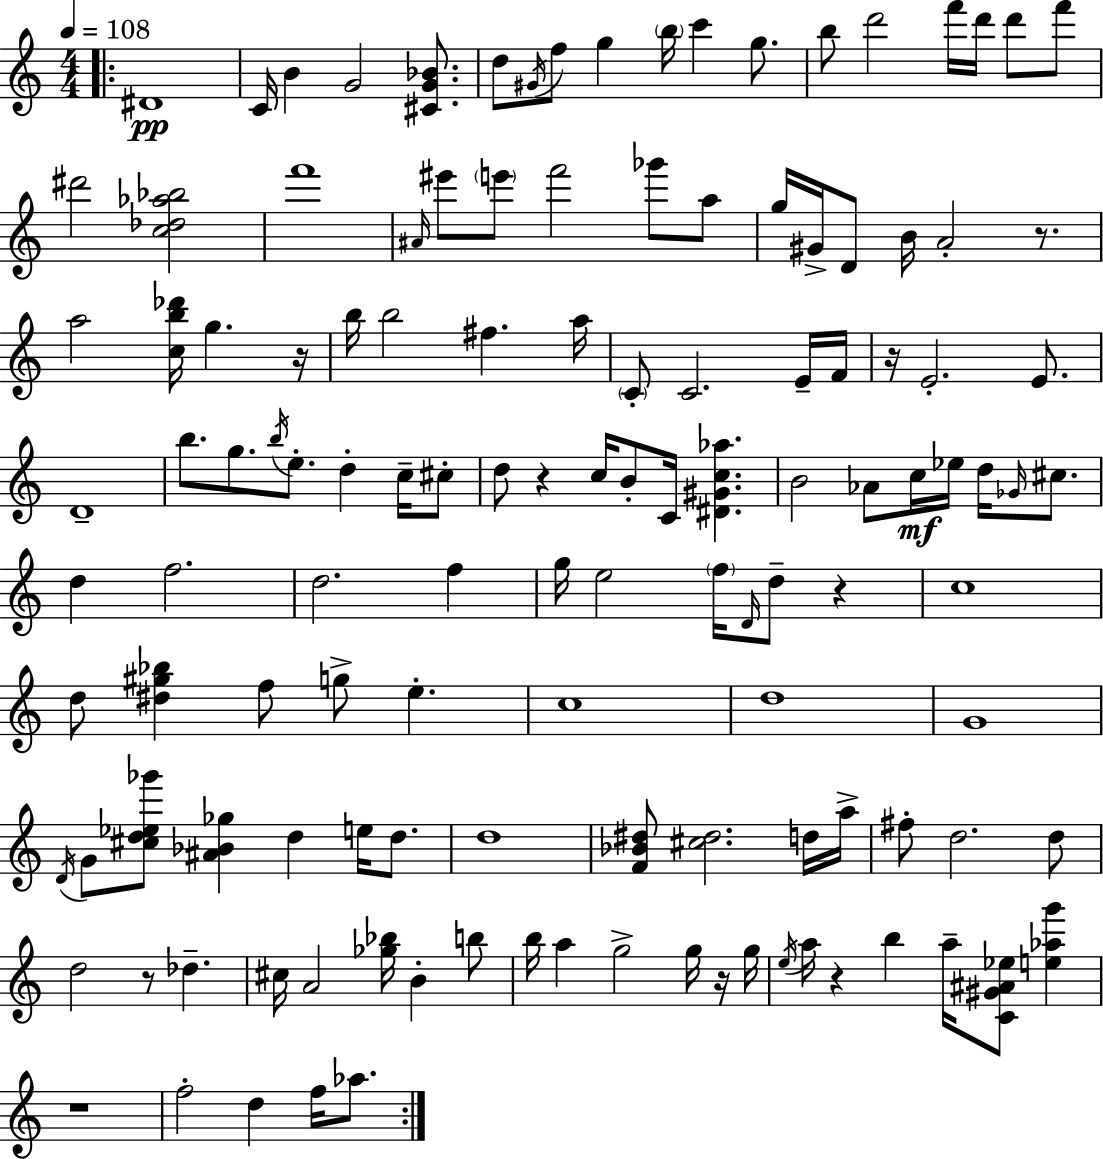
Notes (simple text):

D#4/w C4/s B4/q G4/h [C#4,G4,Bb4]/e. D5/e {G#4/s} F5/e G5/q B5/s C6/q G5/e. B5/e D6/h F6/s D6/s D6/e F6/e D#6/h [C5,Db5,Ab5,Bb5]/h F6/w {A#4/s} E#6/e E6/e F6/h Gb6/e A5/e G5/s G#4/s D4/e B4/s A4/h R/e. A5/h [C5,B5,Db6]/s G5/q. R/s B5/s B5/h F#5/q. A5/s C4/e C4/h. E4/s F4/s R/s E4/h. E4/e. D4/w B5/e. G5/e. {B5/s} E5/e. D5/q C5/s C#5/e D5/e R/q C5/s B4/e C4/s [D#4,G#4,C5,Ab5]/q. B4/h Ab4/e C5/s Eb5/s D5/s {Gb4/s} C#5/e. D5/q F5/h. D5/h. F5/q G5/s E5/h F5/s {D4/s} D5/e R/q C5/w D5/e [D#5,G#5,Bb5]/q F5/e G5/e E5/q. C5/w D5/w G4/w {D4/s} G4/e [C#5,D5,Eb5,Gb6]/e [A#4,Bb4,Gb5]/q D5/q E5/s D5/e. D5/w [F4,Bb4,D#5]/e [C#5,D#5]/h. D5/s A5/s F#5/e D5/h. D5/e D5/h R/e Db5/q. C#5/s A4/h [Gb5,Bb5]/s B4/q B5/e B5/s A5/q G5/h G5/s R/s G5/s {E5/s} A5/s R/q B5/q A5/s [C4,G#4,A#4,Eb5]/e [E5,Ab5,G6]/q R/w F5/h D5/q F5/s Ab5/e.